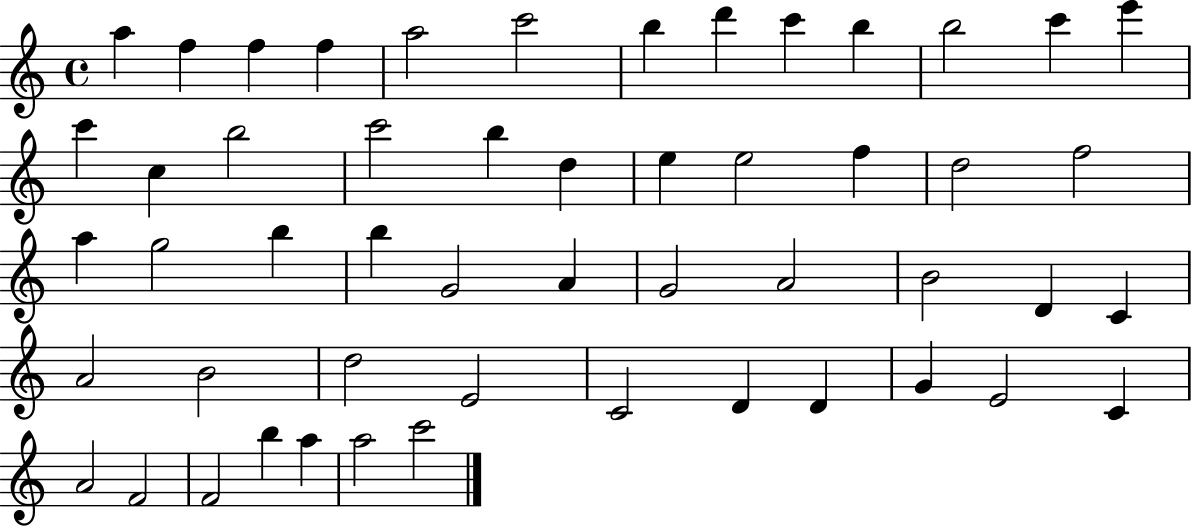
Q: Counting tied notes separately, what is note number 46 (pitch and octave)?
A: A4